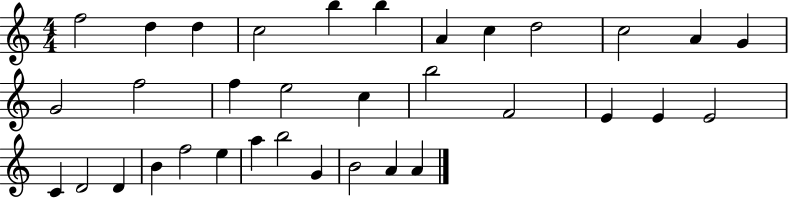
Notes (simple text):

F5/h D5/q D5/q C5/h B5/q B5/q A4/q C5/q D5/h C5/h A4/q G4/q G4/h F5/h F5/q E5/h C5/q B5/h F4/h E4/q E4/q E4/h C4/q D4/h D4/q B4/q F5/h E5/q A5/q B5/h G4/q B4/h A4/q A4/q